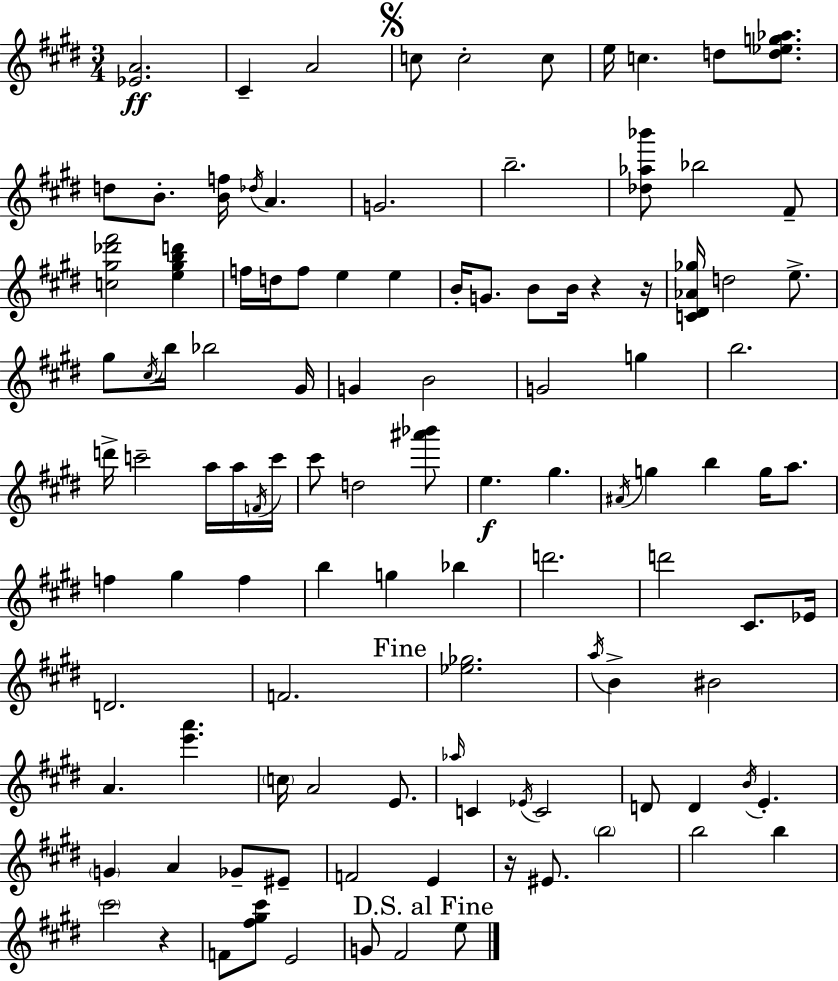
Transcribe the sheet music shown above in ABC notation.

X:1
T:
M:3/4
L:1/8
K:E
!ff![_EA]6 | !tenuto!C2 A4 !segno!| =c .=c4 =c | e/2 =c3 =d [=d_e=g_a]3/2 |
=d .B3/2 [B=f]/2 {/_d/2} A3 | =G6 | !tenuto!b6 | [_d_a_b'] _b4 !tenuto!F |
[=cg_d'f']4 [egb=d']2 | =f/2 =d/2 =f e2 e2 | .B/2 =G3/2 B B/2 z2 z/2 | [=CD_A_g]/2 =d4 !accent!e3/2 |
g {/c/2} b/2 _b4 G/2 | =G2 B4 | =G4 =g2 | b6 |
!accent!=d'/2 !tenuto!=c'4 a/2 a/2 {/=F/2} =c'/2 | c' =d4 [^a'_b'] | !f!e3 g3 | {/^A/2} =g2 b2 =g/2 =a3/2 |
=f2 g2 =f2 | b2 =g2 _b2 | =d'6 | =d'4 C3/2 _E/2 |
=D6 | =F6 "^Fine"| [_e_g]6 | {/a/2} !accent!B2 ^B4 |
A3 [e'a']3 | =c/2 A4 E3/2 | {_a/2} =C2 {/_E/2} =C4 | =D =D2 {/B/2} .E3 |
=G2 A2 !tenuto!_G !tenuto!^E | =F4 E2 | z/2 ^E3/2 b4 | b4 b2 |
c'4 z2 | =F [^fgc'] E4 | =G F4 e "^D.S. al Fine"|]